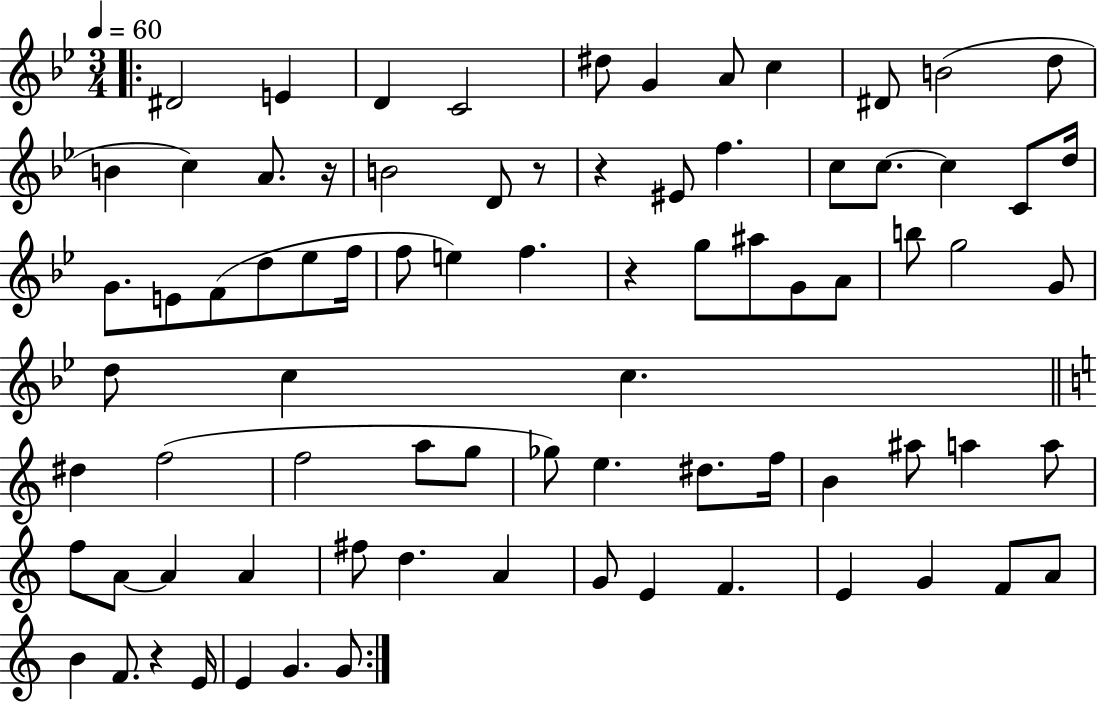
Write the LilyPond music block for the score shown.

{
  \clef treble
  \numericTimeSignature
  \time 3/4
  \key bes \major
  \tempo 4 = 60
  \repeat volta 2 { \bar ".|:" dis'2 e'4 | d'4 c'2 | dis''8 g'4 a'8 c''4 | dis'8 b'2( d''8 | \break b'4 c''4) a'8. r16 | b'2 d'8 r8 | r4 eis'8 f''4. | c''8 c''8.~ c''4 c'8 d''16 | \break g'8. e'8 f'8( d''8 ees''8 f''16 | f''8 e''4) f''4. | r4 g''8 ais''8 g'8 a'8 | b''8 g''2 g'8 | \break d''8 c''4 c''4. | \bar "||" \break \key c \major dis''4 f''2( | f''2 a''8 g''8 | ges''8) e''4. dis''8. f''16 | b'4 ais''8 a''4 a''8 | \break f''8 a'8~ a'4 a'4 | fis''8 d''4. a'4 | g'8 e'4 f'4. | e'4 g'4 f'8 a'8 | \break b'4 f'8. r4 e'16 | e'4 g'4. g'8 | }
}